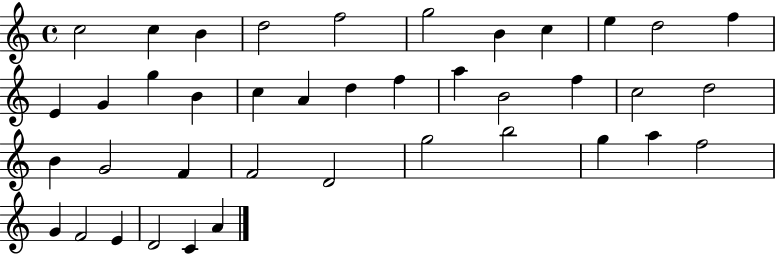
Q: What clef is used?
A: treble